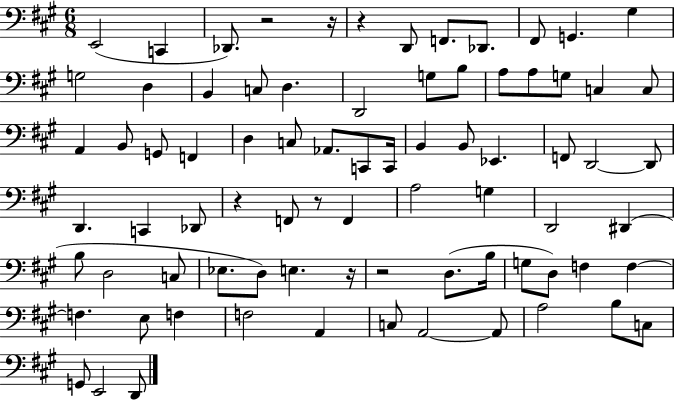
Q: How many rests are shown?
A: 7